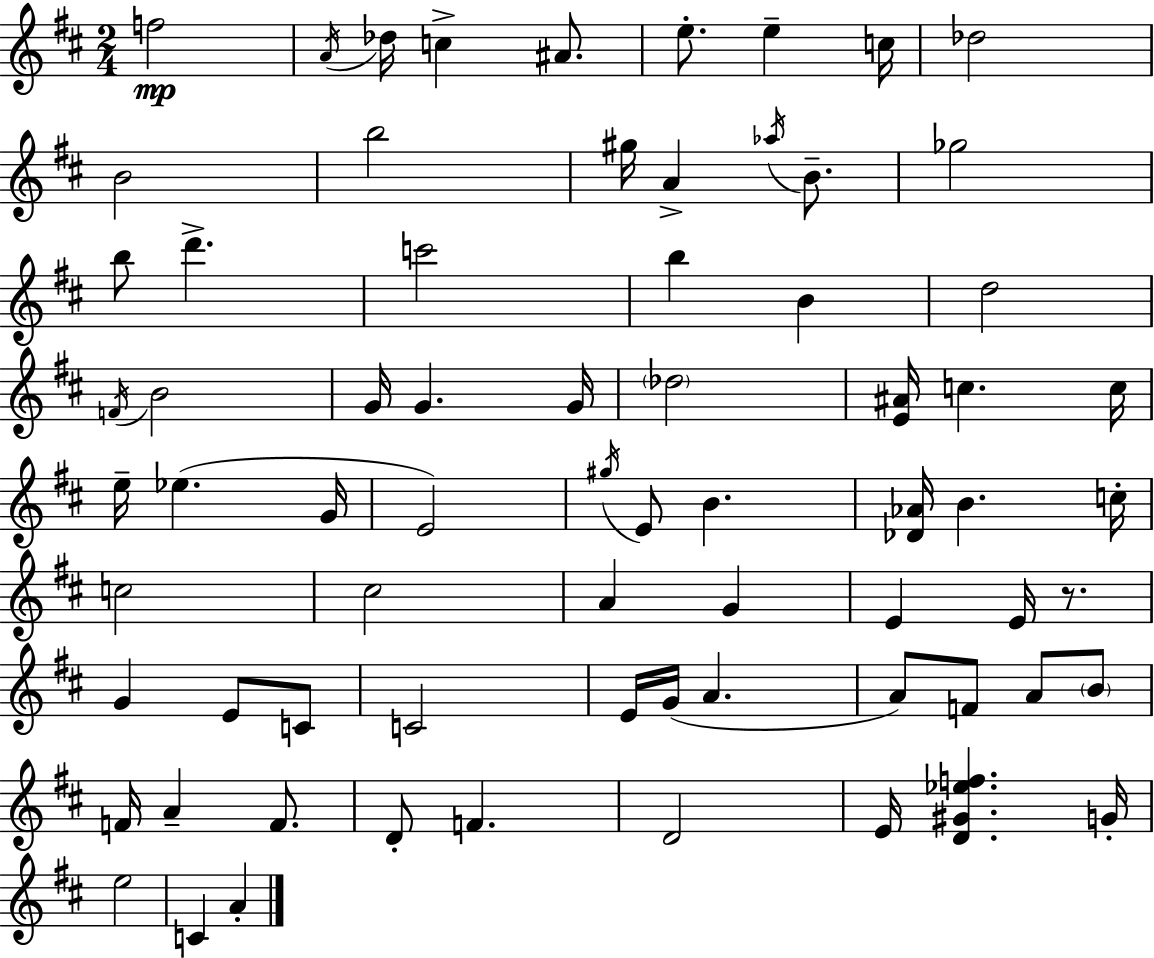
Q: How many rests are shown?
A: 1